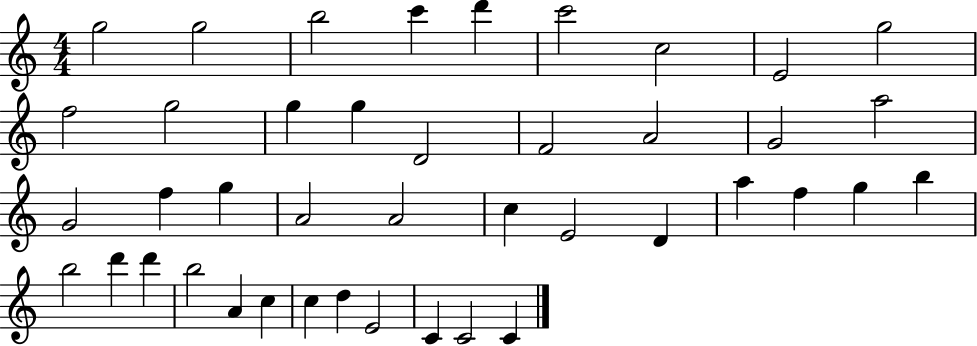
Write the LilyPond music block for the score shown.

{
  \clef treble
  \numericTimeSignature
  \time 4/4
  \key c \major
  g''2 g''2 | b''2 c'''4 d'''4 | c'''2 c''2 | e'2 g''2 | \break f''2 g''2 | g''4 g''4 d'2 | f'2 a'2 | g'2 a''2 | \break g'2 f''4 g''4 | a'2 a'2 | c''4 e'2 d'4 | a''4 f''4 g''4 b''4 | \break b''2 d'''4 d'''4 | b''2 a'4 c''4 | c''4 d''4 e'2 | c'4 c'2 c'4 | \break \bar "|."
}